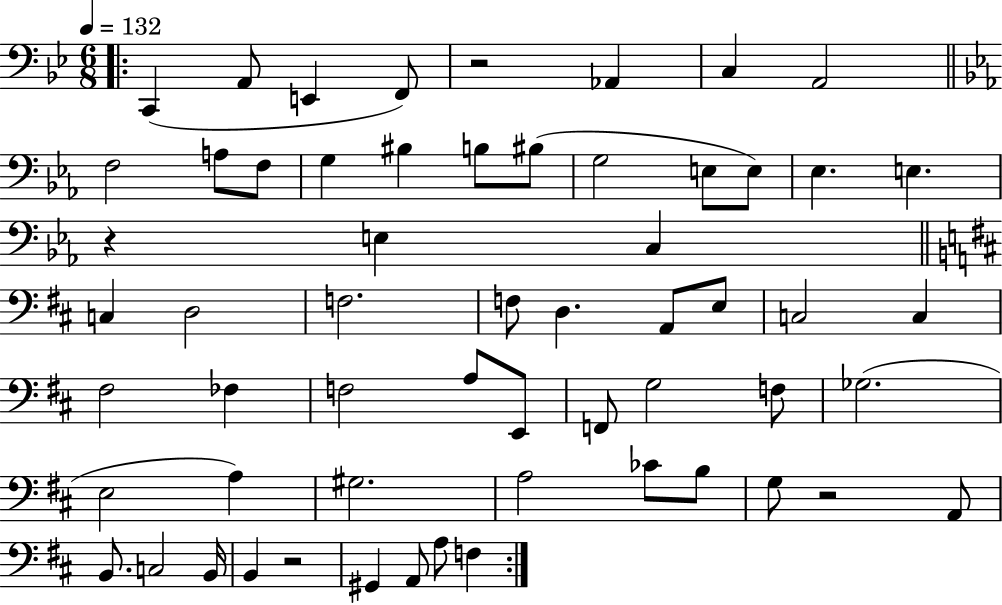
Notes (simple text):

C2/q A2/e E2/q F2/e R/h Ab2/q C3/q A2/h F3/h A3/e F3/e G3/q B#3/q B3/e B#3/e G3/h E3/e E3/e Eb3/q. E3/q. R/q E3/q C3/q C3/q D3/h F3/h. F3/e D3/q. A2/e E3/e C3/h C3/q F#3/h Fb3/q F3/h A3/e E2/e F2/e G3/h F3/e Gb3/h. E3/h A3/q G#3/h. A3/h Cb4/e B3/e G3/e R/h A2/e B2/e. C3/h B2/s B2/q R/h G#2/q A2/e A3/e F3/q